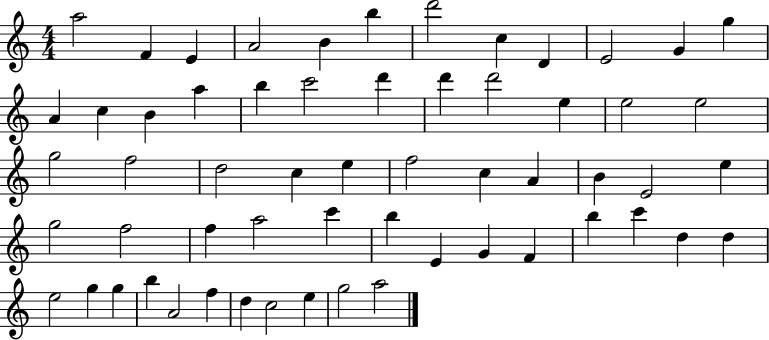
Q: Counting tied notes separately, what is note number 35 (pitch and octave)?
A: E5